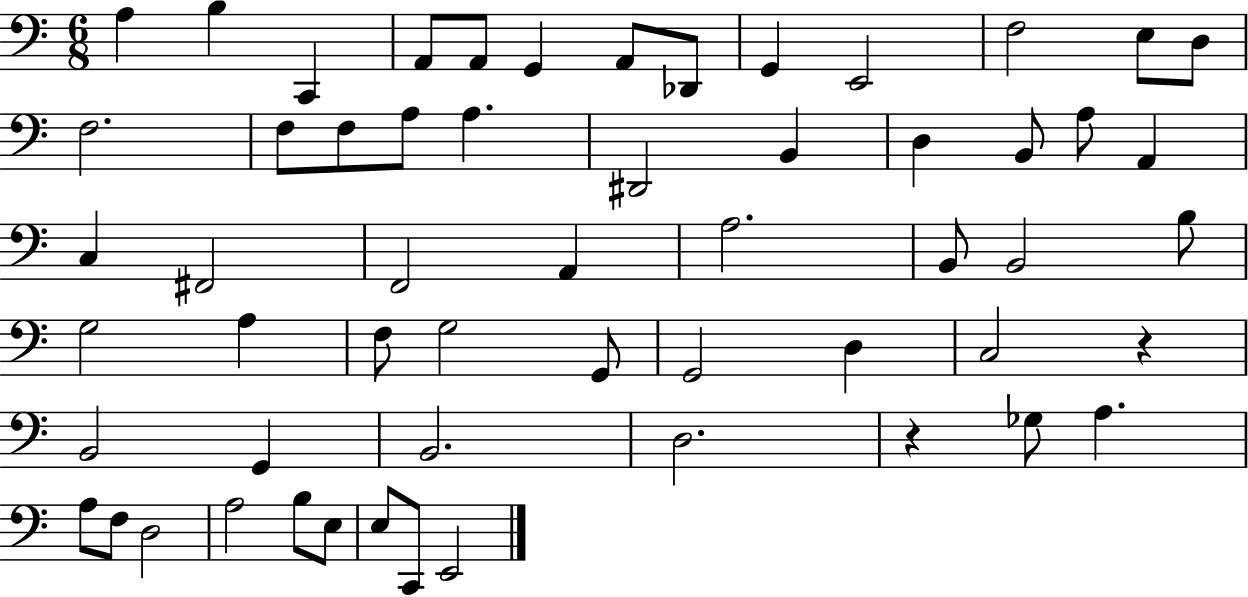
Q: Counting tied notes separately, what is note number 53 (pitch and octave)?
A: E3